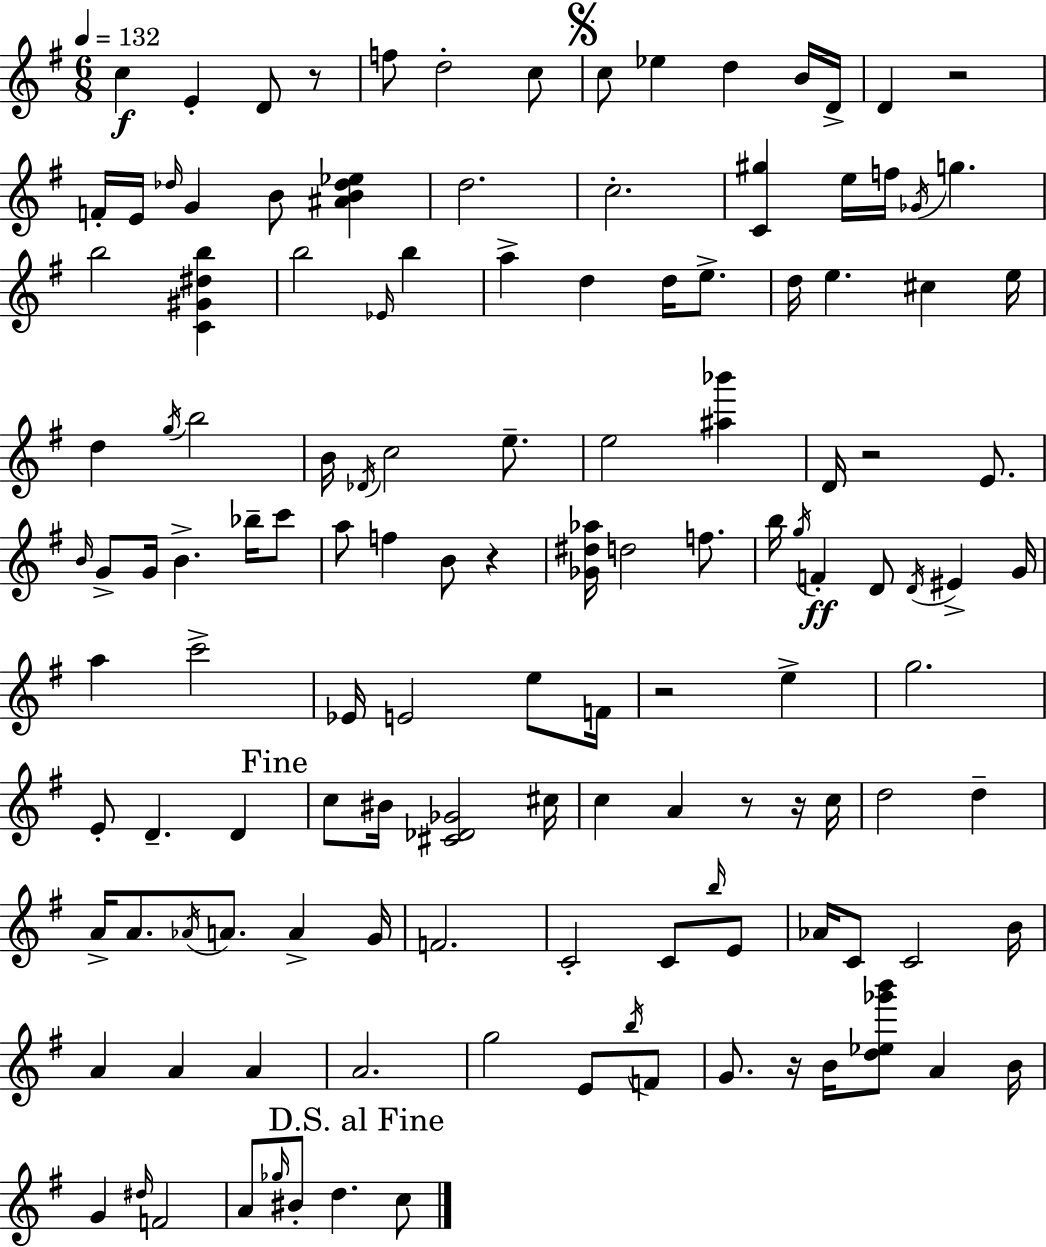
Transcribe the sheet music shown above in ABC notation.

X:1
T:
M:6/8
L:1/8
Q:1/4=132
K:G
!f!c2 .E2 D z | =f .d4 c !segno!| c _e2 d2 B/2 !accent!D/2 | D2 z4 |
.=F/2 E/2 {_d/2} G2 B [^AB_d_e]2 | d6 | .c6 | [C^g]2 e/2 =f/2 {/_G/2} =g3 |
b4 [C^G^db]2 | b4 {_E/2} b2 | !accent!a2 d2 d/2 !accent!e3/2 | d/2 e3 ^c2 e/2 |
d2 {/g/2} b4 | B/2 {/_D/2} c4 !tenuto!e3/2 | e4 [^a_b']2 | D/2 z4 E3/2 |
{B/2} !accent!G G/2 !accent!B3 !tenuto!_b/2 c' | a =f2 B z2 | [_G^d_a]/2 =d4 =f3/2 | b/2 {/g/2} !ff!.=F2 D {/D/2} !accent!^E2 G/2 |
a2 !accent!c'4 | _E/2 =E4 =e =F/2 | z4 !accent!e2 | g6 |
.E !tenuto!D3 D2 "^Fine"| c ^B/2 [^C_D_G]4 ^c/2 | c2 A2 z z/2 c/2 | d4 !tenuto!d2 |
!accent!A/2 A3/2 {/_A/2} =A3/2 !accent!=A2 G/2 | =F6 | .C4 C {b/2} E | _A/2 C C4 B/2 |
A2 A2 A2 | A6 | g4 E {/b/2} =F | G3/2 z/2 B/2 [d_e_g'b'] A2 B/2 |
G2 {^d/2} =F4 | A {_g/2} .^B d3 c "^D.S. al Fine"|]